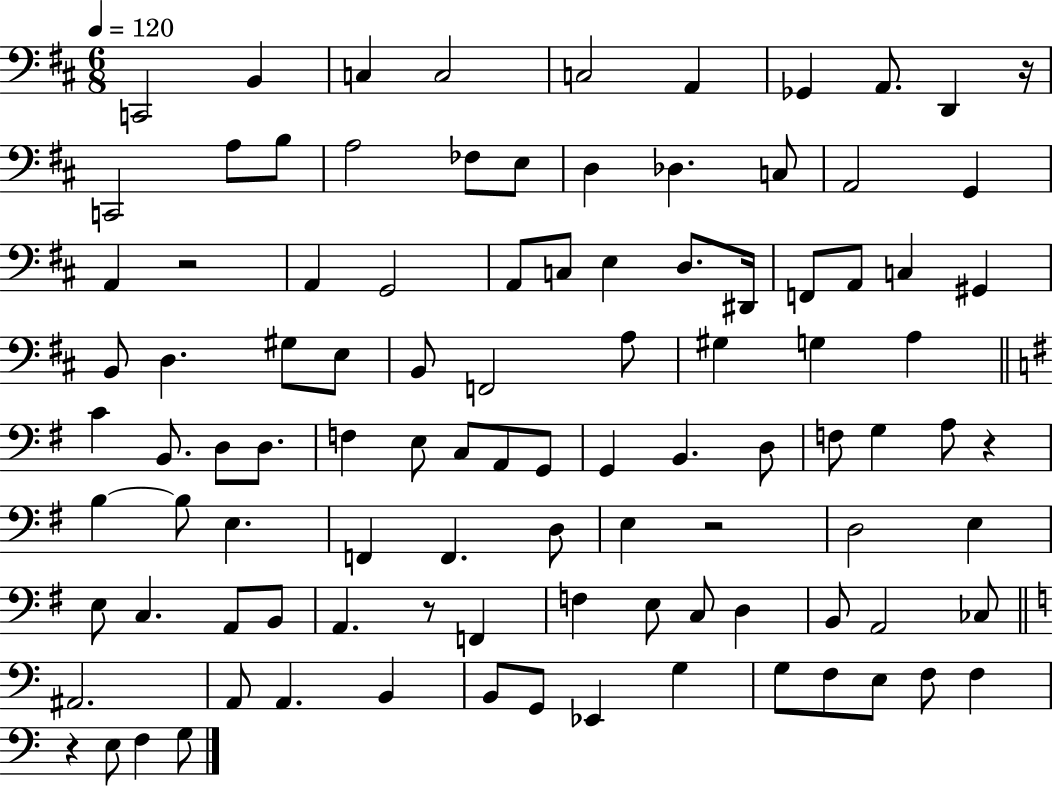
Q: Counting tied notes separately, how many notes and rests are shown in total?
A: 101